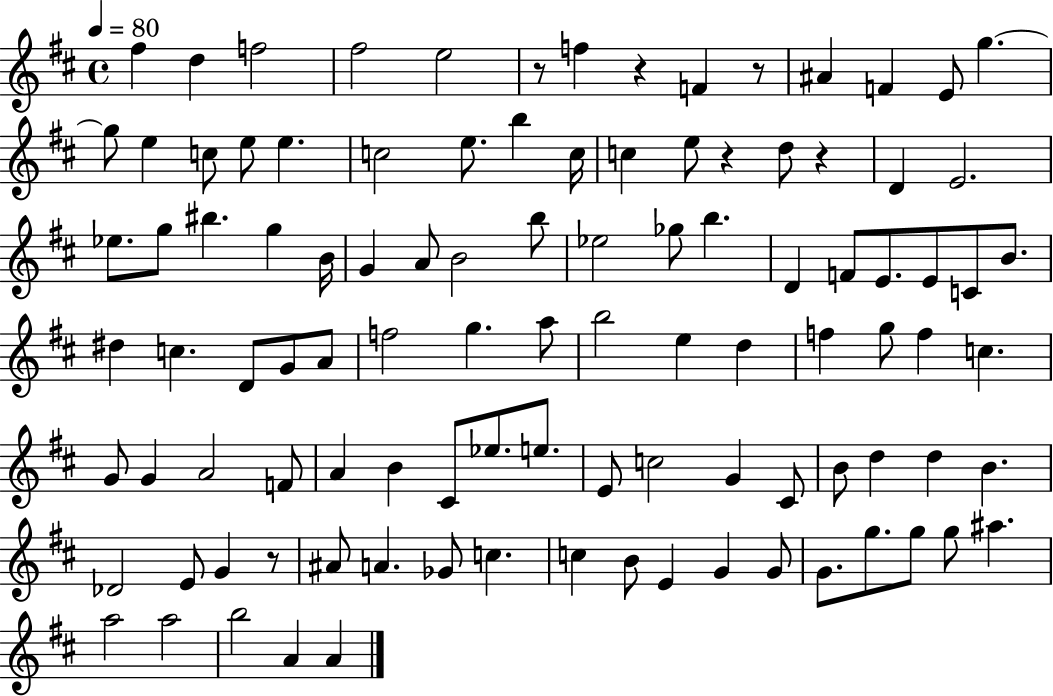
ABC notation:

X:1
T:
M:C
L:1/8
Q:1/4=80
K:D
f2 d2 =f4 | f4 e4 | z =f2 z2 =F2 z | ^A2 =F2 E g3- |
g e2 =c e e3 | =c4 e3/2 b2 =c/2 | =c2 e z2 d z2 | D2 E6 |
_e3/2 g ^b3 g2 =B/2 | G2 A B4 b | _e4 _g b3 | D2 =F E3/2 E =C B3/2 |
^d2 =c3 =D G A | =f4 g3 a | b4 e2 d2 | =f2 g =f2 =c3 |
G G2 A4 =F | A2 B2 C _e3/2 =e3/2 | E =c4 G2 ^C | B d2 d2 B3 |
_D4 E G2 z | ^A =A3 _G =c3 | =c2 B E2 G2 G | G3/2 g3/2 g g ^a3 |
a4 a4 | b4 A2 A2 |]